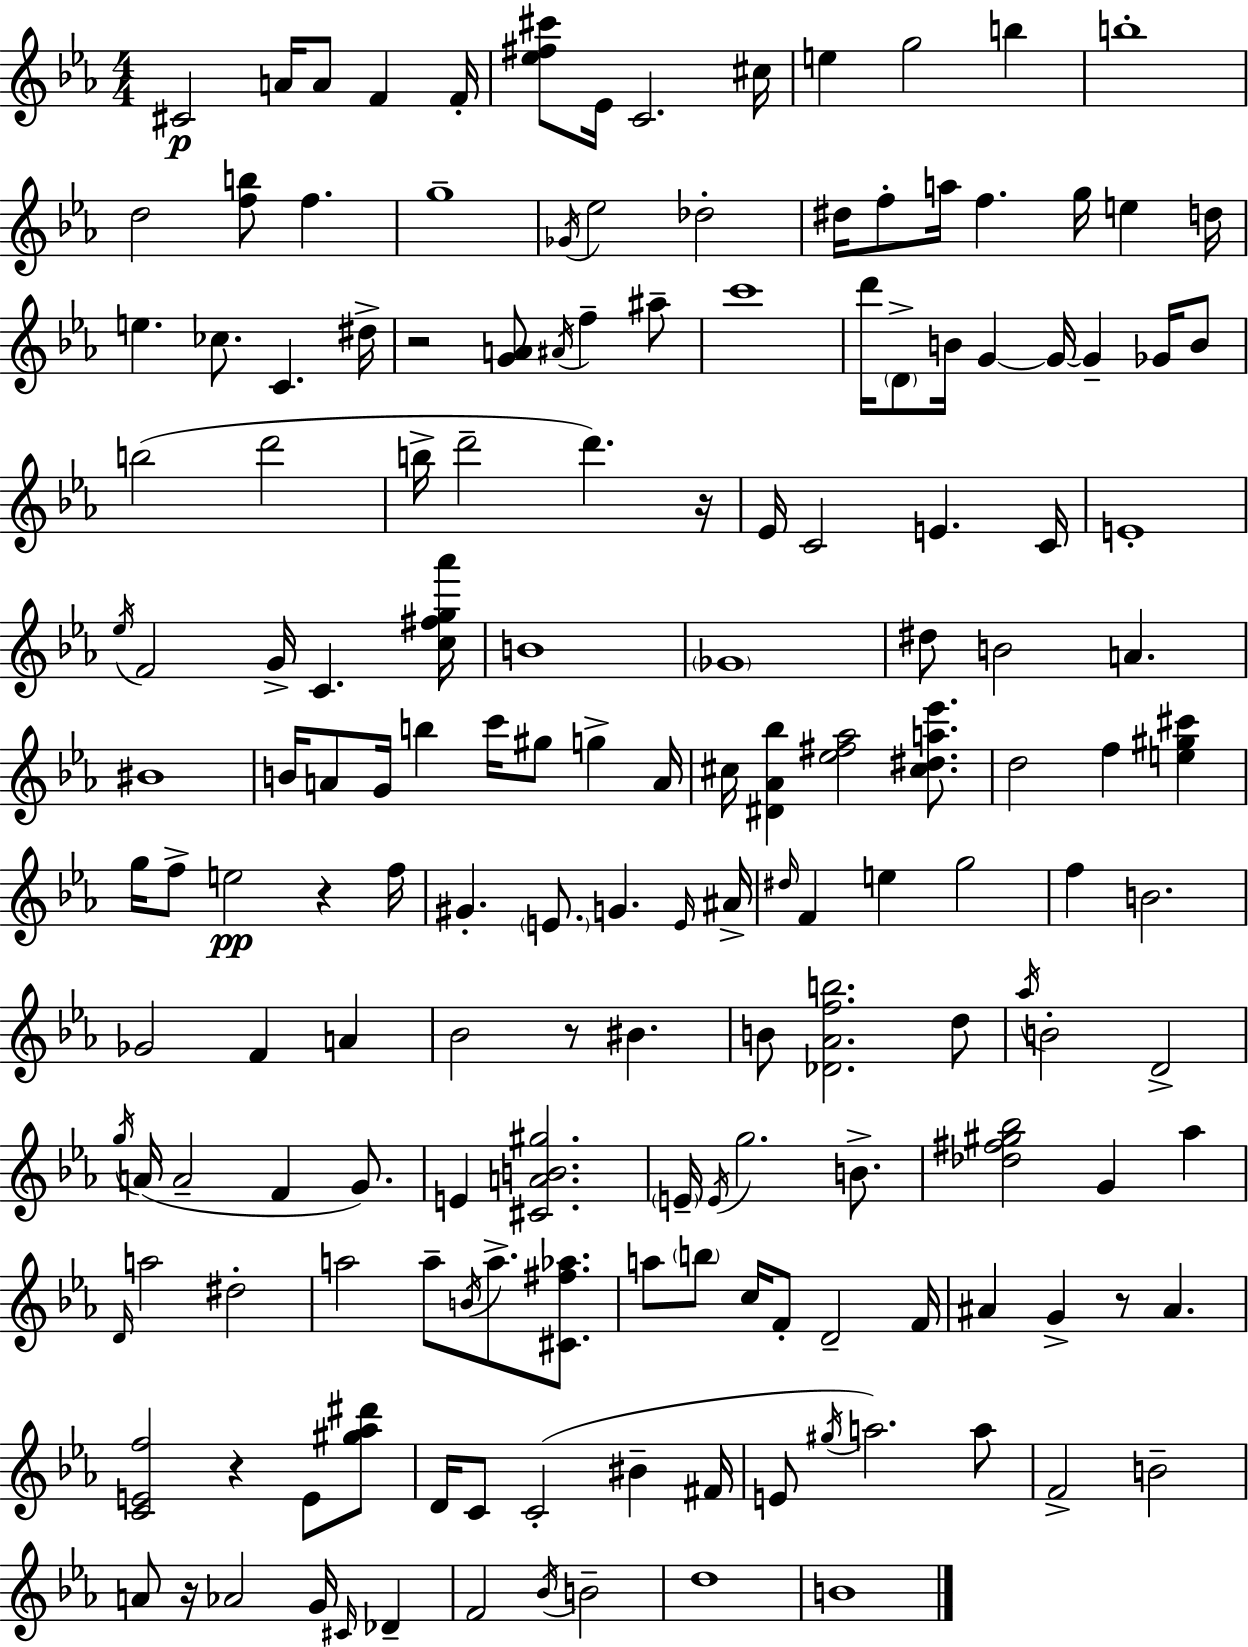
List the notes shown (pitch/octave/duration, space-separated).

C#4/h A4/s A4/e F4/q F4/s [Eb5,F#5,C#6]/e Eb4/s C4/h. C#5/s E5/q G5/h B5/q B5/w D5/h [F5,B5]/e F5/q. G5/w {Gb4/s} Eb5/h Db5/h D#5/s F5/e A5/s F5/q. G5/s E5/q D5/s E5/q. Cb5/e. C4/q. D#5/s R/h [G4,A4]/e {A#4/s} F5/q A#5/e C6/w D6/s D4/e B4/s G4/q G4/s G4/q Gb4/s B4/e B5/h D6/h B5/s D6/h D6/q. R/s Eb4/s C4/h E4/q. C4/s E4/w {Eb5/s} F4/h G4/s C4/q. [C5,F#5,G5,Ab6]/s B4/w Gb4/w D#5/e B4/h A4/q. B#4/w B4/s A4/e G4/s B5/q C6/s G#5/e G5/q A4/s C#5/s [D#4,Ab4,Bb5]/q [Eb5,F#5,Ab5]/h [C#5,D#5,A5,Eb6]/e. D5/h F5/q [E5,G#5,C#6]/q G5/s F5/e E5/h R/q F5/s G#4/q. E4/e. G4/q. {E4/s} A#4/s {D#5/s} F4/q E5/q G5/h F5/q B4/h. Gb4/h F4/q A4/q Bb4/h R/e B#4/q. B4/e [Db4,Ab4,F5,B5]/h. D5/e {Ab5/s} B4/h D4/h {G5/s} A4/s A4/h F4/q G4/e. E4/q [C#4,A4,B4,G#5]/h. E4/s {E4/s} G5/h. B4/e. [Db5,F#5,G#5,Bb5]/h G4/q Ab5/q {D4/s} A5/h D#5/h A5/h A5/e {B4/s} A5/e. [C#4,F#5,Ab5]/e. A5/e B5/e C5/s F4/e D4/h F4/s A#4/q G4/q R/e A#4/q. [C4,E4,F5]/h R/q E4/e [G#5,Ab5,D#6]/e D4/s C4/e C4/h B#4/q F#4/s E4/e {G#5/s} A5/h. A5/e F4/h B4/h A4/e R/s Ab4/h G4/s {C#4/s} Db4/q F4/h {Bb4/s} B4/h D5/w B4/w